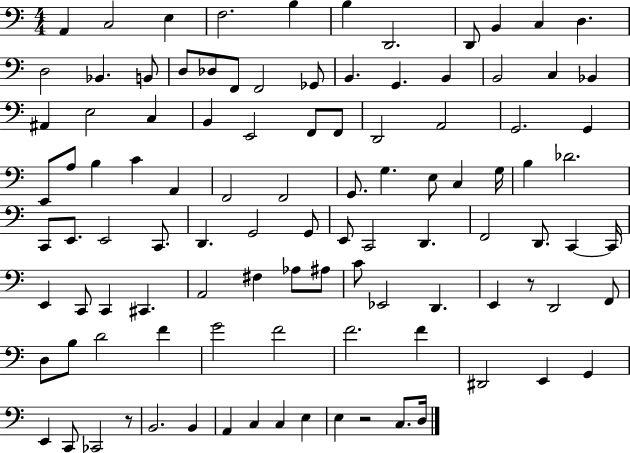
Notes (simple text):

A2/q C3/h E3/q F3/h. B3/q B3/q D2/h. D2/e B2/q C3/q D3/q. D3/h Bb2/q. B2/e D3/e Db3/e F2/e F2/h Gb2/e B2/q. G2/q. B2/q B2/h C3/q Bb2/q A#2/q E3/h C3/q B2/q E2/h F2/e F2/e D2/h A2/h G2/h. G2/q E2/e A3/e B3/q C4/q A2/q F2/h F2/h G2/e. G3/q. E3/e C3/q G3/s B3/q Db4/h. C2/e E2/e. E2/h C2/e. D2/q. G2/h G2/e E2/e C2/h D2/q. F2/h D2/e. C2/q C2/s E2/q C2/e C2/q C#2/q. A2/h F#3/q Ab3/e A#3/e C4/e Eb2/h D2/q. E2/q R/e D2/h F2/e D3/e B3/e D4/h F4/q G4/h F4/h F4/h. F4/q D#2/h E2/q G2/q E2/q C2/e Cb2/h R/e B2/h. B2/q A2/q C3/q C3/q E3/q E3/q R/h C3/e. D3/s